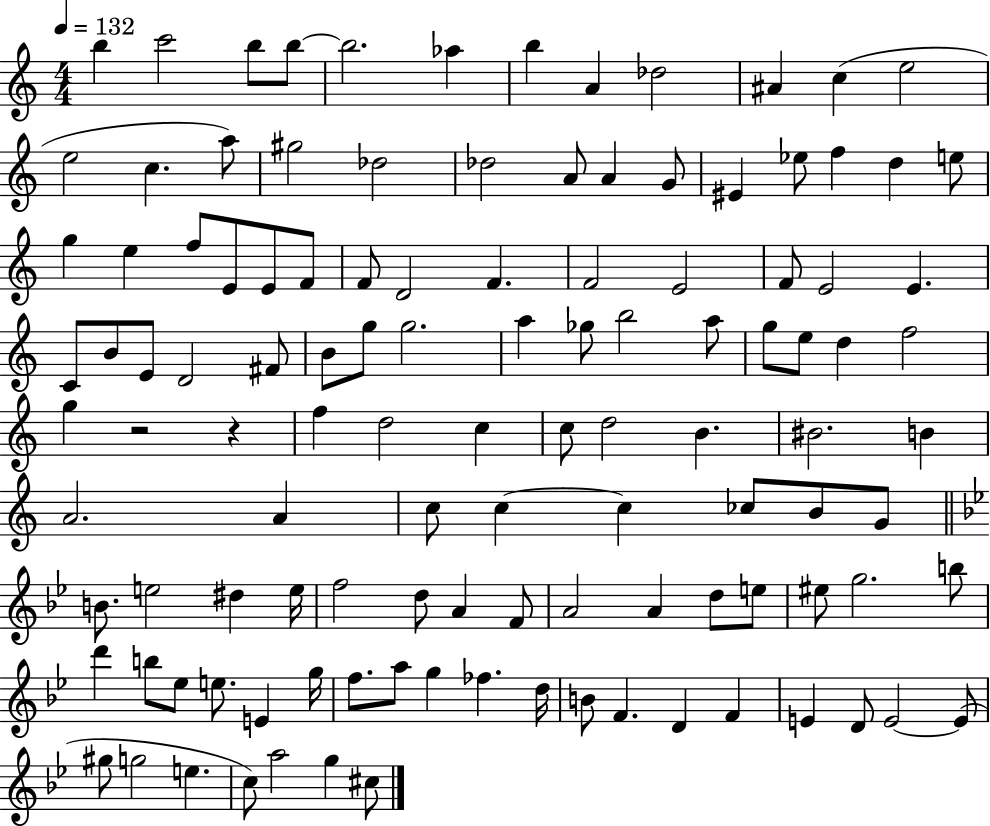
{
  \clef treble
  \numericTimeSignature
  \time 4/4
  \key c \major
  \tempo 4 = 132
  b''4 c'''2 b''8 b''8~ | b''2. aes''4 | b''4 a'4 des''2 | ais'4 c''4( e''2 | \break e''2 c''4. a''8) | gis''2 des''2 | des''2 a'8 a'4 g'8 | eis'4 ees''8 f''4 d''4 e''8 | \break g''4 e''4 f''8 e'8 e'8 f'8 | f'8 d'2 f'4. | f'2 e'2 | f'8 e'2 e'4. | \break c'8 b'8 e'8 d'2 fis'8 | b'8 g''8 g''2. | a''4 ges''8 b''2 a''8 | g''8 e''8 d''4 f''2 | \break g''4 r2 r4 | f''4 d''2 c''4 | c''8 d''2 b'4. | bis'2. b'4 | \break a'2. a'4 | c''8 c''4~ c''4 ces''8 b'8 g'8 | \bar "||" \break \key g \minor b'8. e''2 dis''4 e''16 | f''2 d''8 a'4 f'8 | a'2 a'4 d''8 e''8 | eis''8 g''2. b''8 | \break d'''4 b''8 ees''8 e''8. e'4 g''16 | f''8. a''8 g''4 fes''4. d''16 | b'8 f'4. d'4 f'4 | e'4 d'8 e'2~ e'8( | \break gis''8 g''2 e''4. | c''8) a''2 g''4 cis''8 | \bar "|."
}